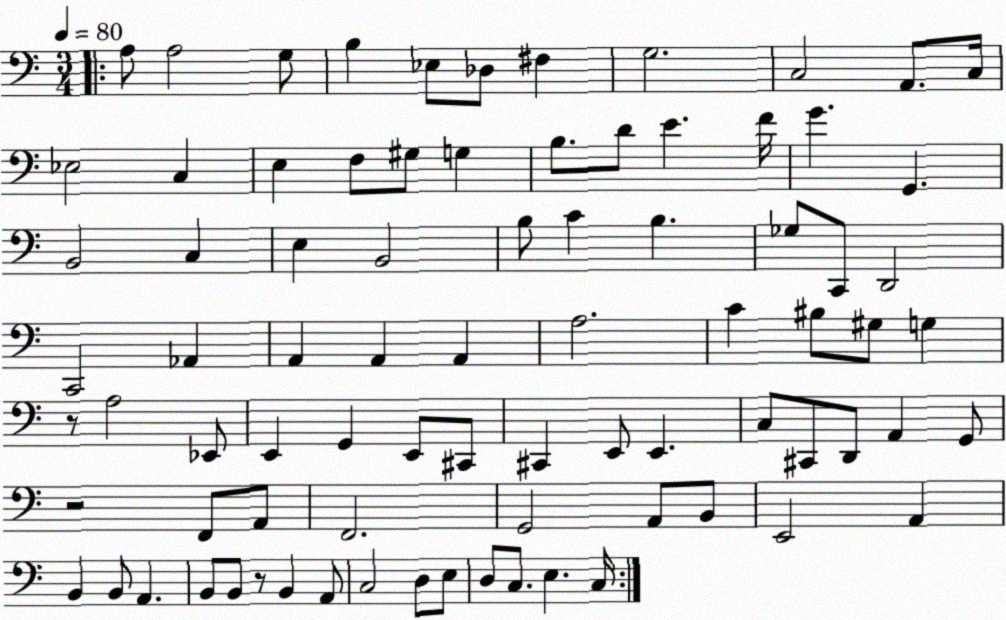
X:1
T:
M:3/4
L:1/8
Q:1/4=80
K:C clef=bass
|: A, A,4 G, | B,2 _E, _D, ^F,2 | G,6 | C,4 A,,3/2 C,/2 |
_E,4 C,2 | E,2 F, ^G, =G,2 | B,3/2 D E3 F/2 | G3 G,,3 |
B,,4 C,2 | E,2 B,,4 | B, C2 B,3 | _G, C,, D,,4 |
C,,4 _A,,2 | A,,2 A,,2 A,,2 | A,6 | C2 ^B, ^G, =G,2 |
z A,4 _E,, | E,,2 G,,2 E,, ^C,, | ^C,,2 E,, E,,3 | C, ^C,, D,, A,,2 G,, |
z4 F,, A,, | F,,6 | G,,4 A,, B,, | E,,4 A,,2 |
B,,2 B,, A,,3 | B,, B,, z B,,2 A,, | C,4 D, E, | D, C,3/2 E,3 C,/2 :|